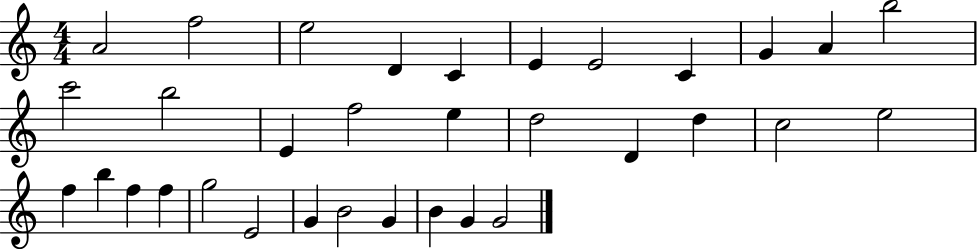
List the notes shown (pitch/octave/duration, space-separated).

A4/h F5/h E5/h D4/q C4/q E4/q E4/h C4/q G4/q A4/q B5/h C6/h B5/h E4/q F5/h E5/q D5/h D4/q D5/q C5/h E5/h F5/q B5/q F5/q F5/q G5/h E4/h G4/q B4/h G4/q B4/q G4/q G4/h